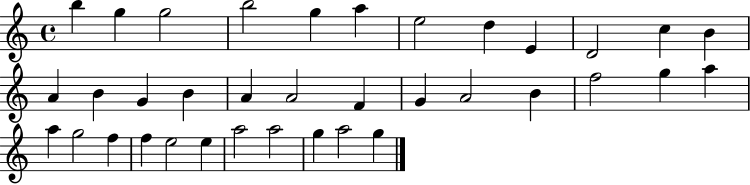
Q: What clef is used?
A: treble